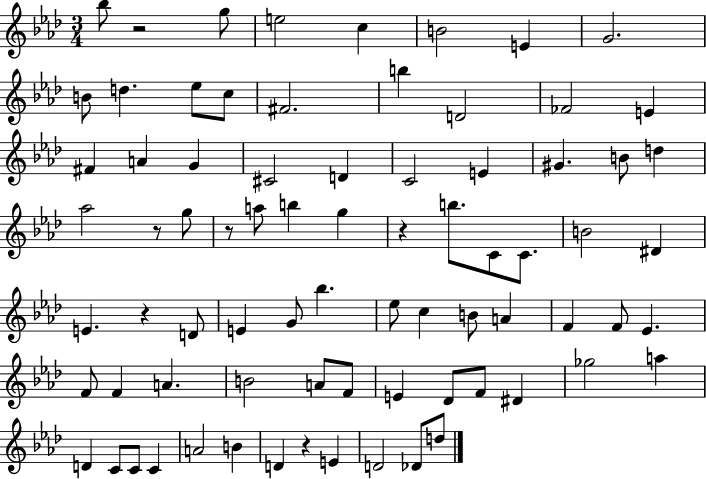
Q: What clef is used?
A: treble